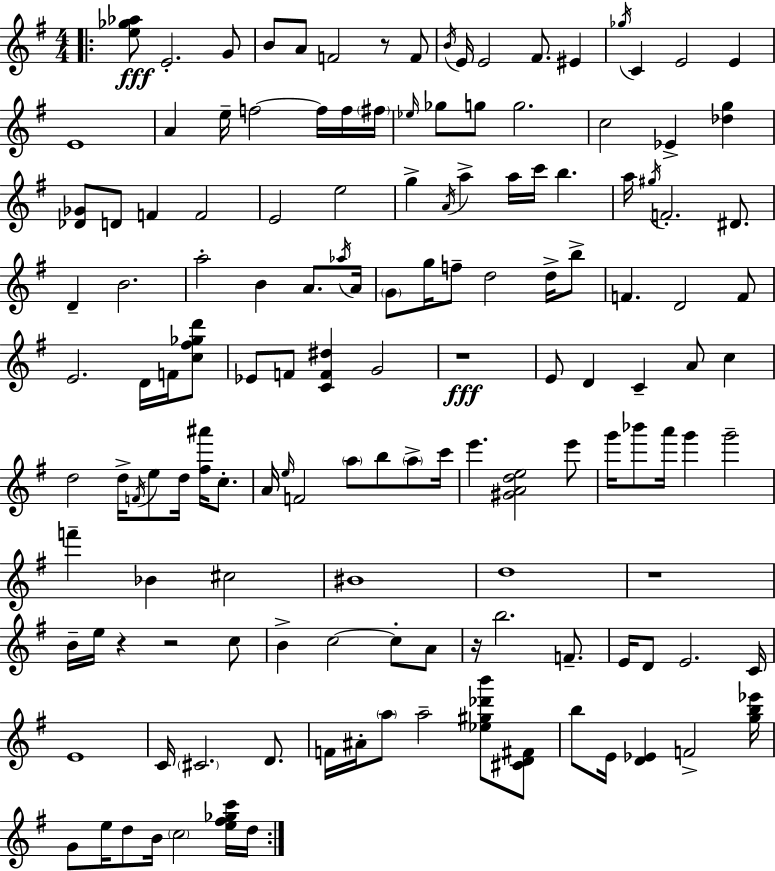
{
  \clef treble
  \numericTimeSignature
  \time 4/4
  \key e \minor
  \repeat volta 2 { \bar ".|:" <e'' ges'' aes''>8\fff e'2.-. g'8 | b'8 a'8 f'2 r8 f'8 | \acciaccatura { b'16 } e'16 e'2 fis'8. eis'4 | \acciaccatura { ges''16 } c'4 e'2 e'4 | \break e'1 | a'4 e''16-- f''2~ f''16 f''16 \parenthesize fis''16 | \grace { ees''16 } ges''8 g''8 g''2. | c''2 ees'4-> <des'' g''>4 | \break <des' ges'>8 d'8 f'4 f'2 | e'2 e''2 | g''4-> \acciaccatura { a'16 } a''4-> a''16 c'''16 b''4. | a''16 \acciaccatura { gis''16 } f'2.-. dis'8. | \break d'4-- b'2. | a''2-. b'4 a'8. \acciaccatura { aes''16 } a'16 | \parenthesize g'8 g''16 f''8-- d''2 d''16-> b''8-> | f'4. d'2 f'8 | \break e'2. d'16 f'16 <c'' fis'' ges'' d'''>8 | ees'8 f'8 <c' f' dis''>4 g'2 | r1\fff | e'8 d'4 c'4-- a'8 c''4 | \break d''2 d''16-> \acciaccatura { f'16 } e''8 d''16 <fis'' ais'''>16 c''8.-. | a'16 \grace { e''16 } f'2 \parenthesize a''8 b''8 \parenthesize a''8-> c'''16 | e'''4. <gis' a' d'' e''>2 e'''8 | g'''16 bes'''8 a'''16 g'''4 g'''2-- | \break f'''4-- bes'4 cis''2 | bis'1 | d''1 | r1 | \break b'16-- e''16 r4 r2 c''8 | b'4-> c''2~ c''8-. a'8 | r16 b''2. f'8.-- | e'16 d'8 e'2. c'16 | \break e'1 | c'16 \parenthesize cis'2. d'8. | f'16 ais'16-. \parenthesize a''8 a''2-- <ees'' gis'' des''' b'''>8 <cis' d' fis'>8 | b''8 e'16 <d' ees'>4 f'2-> <g'' b'' ees'''>16 | \break g'8 e''16 d''8 b'16 \parenthesize c''2 <e'' fis'' ges'' c'''>16 d''16 | }
}